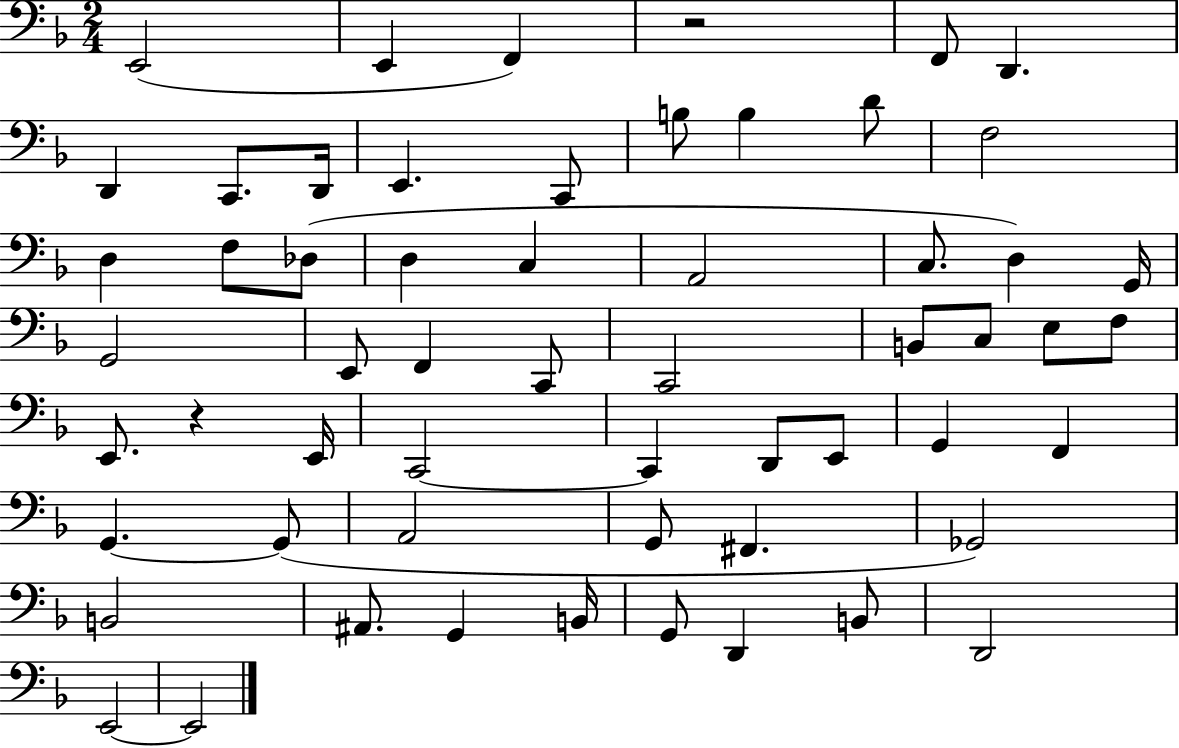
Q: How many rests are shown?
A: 2